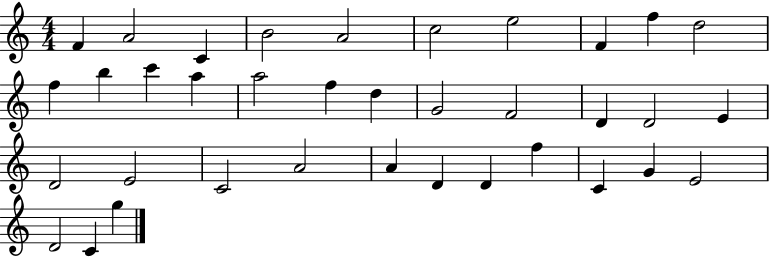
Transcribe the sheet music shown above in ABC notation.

X:1
T:
M:4/4
L:1/8
K:C
F2 A4 C2 | B4 A4 | c4 e4 | F2 f2 d4 |
f2 b2 c'2 a2 | a4 f2 d2 | G4 F4 | D2 D4 E2 |
D4 E4 | C4 A4 | A2 D2 D2 f2 | C2 G2 E4 |
D4 C2 g2 |]